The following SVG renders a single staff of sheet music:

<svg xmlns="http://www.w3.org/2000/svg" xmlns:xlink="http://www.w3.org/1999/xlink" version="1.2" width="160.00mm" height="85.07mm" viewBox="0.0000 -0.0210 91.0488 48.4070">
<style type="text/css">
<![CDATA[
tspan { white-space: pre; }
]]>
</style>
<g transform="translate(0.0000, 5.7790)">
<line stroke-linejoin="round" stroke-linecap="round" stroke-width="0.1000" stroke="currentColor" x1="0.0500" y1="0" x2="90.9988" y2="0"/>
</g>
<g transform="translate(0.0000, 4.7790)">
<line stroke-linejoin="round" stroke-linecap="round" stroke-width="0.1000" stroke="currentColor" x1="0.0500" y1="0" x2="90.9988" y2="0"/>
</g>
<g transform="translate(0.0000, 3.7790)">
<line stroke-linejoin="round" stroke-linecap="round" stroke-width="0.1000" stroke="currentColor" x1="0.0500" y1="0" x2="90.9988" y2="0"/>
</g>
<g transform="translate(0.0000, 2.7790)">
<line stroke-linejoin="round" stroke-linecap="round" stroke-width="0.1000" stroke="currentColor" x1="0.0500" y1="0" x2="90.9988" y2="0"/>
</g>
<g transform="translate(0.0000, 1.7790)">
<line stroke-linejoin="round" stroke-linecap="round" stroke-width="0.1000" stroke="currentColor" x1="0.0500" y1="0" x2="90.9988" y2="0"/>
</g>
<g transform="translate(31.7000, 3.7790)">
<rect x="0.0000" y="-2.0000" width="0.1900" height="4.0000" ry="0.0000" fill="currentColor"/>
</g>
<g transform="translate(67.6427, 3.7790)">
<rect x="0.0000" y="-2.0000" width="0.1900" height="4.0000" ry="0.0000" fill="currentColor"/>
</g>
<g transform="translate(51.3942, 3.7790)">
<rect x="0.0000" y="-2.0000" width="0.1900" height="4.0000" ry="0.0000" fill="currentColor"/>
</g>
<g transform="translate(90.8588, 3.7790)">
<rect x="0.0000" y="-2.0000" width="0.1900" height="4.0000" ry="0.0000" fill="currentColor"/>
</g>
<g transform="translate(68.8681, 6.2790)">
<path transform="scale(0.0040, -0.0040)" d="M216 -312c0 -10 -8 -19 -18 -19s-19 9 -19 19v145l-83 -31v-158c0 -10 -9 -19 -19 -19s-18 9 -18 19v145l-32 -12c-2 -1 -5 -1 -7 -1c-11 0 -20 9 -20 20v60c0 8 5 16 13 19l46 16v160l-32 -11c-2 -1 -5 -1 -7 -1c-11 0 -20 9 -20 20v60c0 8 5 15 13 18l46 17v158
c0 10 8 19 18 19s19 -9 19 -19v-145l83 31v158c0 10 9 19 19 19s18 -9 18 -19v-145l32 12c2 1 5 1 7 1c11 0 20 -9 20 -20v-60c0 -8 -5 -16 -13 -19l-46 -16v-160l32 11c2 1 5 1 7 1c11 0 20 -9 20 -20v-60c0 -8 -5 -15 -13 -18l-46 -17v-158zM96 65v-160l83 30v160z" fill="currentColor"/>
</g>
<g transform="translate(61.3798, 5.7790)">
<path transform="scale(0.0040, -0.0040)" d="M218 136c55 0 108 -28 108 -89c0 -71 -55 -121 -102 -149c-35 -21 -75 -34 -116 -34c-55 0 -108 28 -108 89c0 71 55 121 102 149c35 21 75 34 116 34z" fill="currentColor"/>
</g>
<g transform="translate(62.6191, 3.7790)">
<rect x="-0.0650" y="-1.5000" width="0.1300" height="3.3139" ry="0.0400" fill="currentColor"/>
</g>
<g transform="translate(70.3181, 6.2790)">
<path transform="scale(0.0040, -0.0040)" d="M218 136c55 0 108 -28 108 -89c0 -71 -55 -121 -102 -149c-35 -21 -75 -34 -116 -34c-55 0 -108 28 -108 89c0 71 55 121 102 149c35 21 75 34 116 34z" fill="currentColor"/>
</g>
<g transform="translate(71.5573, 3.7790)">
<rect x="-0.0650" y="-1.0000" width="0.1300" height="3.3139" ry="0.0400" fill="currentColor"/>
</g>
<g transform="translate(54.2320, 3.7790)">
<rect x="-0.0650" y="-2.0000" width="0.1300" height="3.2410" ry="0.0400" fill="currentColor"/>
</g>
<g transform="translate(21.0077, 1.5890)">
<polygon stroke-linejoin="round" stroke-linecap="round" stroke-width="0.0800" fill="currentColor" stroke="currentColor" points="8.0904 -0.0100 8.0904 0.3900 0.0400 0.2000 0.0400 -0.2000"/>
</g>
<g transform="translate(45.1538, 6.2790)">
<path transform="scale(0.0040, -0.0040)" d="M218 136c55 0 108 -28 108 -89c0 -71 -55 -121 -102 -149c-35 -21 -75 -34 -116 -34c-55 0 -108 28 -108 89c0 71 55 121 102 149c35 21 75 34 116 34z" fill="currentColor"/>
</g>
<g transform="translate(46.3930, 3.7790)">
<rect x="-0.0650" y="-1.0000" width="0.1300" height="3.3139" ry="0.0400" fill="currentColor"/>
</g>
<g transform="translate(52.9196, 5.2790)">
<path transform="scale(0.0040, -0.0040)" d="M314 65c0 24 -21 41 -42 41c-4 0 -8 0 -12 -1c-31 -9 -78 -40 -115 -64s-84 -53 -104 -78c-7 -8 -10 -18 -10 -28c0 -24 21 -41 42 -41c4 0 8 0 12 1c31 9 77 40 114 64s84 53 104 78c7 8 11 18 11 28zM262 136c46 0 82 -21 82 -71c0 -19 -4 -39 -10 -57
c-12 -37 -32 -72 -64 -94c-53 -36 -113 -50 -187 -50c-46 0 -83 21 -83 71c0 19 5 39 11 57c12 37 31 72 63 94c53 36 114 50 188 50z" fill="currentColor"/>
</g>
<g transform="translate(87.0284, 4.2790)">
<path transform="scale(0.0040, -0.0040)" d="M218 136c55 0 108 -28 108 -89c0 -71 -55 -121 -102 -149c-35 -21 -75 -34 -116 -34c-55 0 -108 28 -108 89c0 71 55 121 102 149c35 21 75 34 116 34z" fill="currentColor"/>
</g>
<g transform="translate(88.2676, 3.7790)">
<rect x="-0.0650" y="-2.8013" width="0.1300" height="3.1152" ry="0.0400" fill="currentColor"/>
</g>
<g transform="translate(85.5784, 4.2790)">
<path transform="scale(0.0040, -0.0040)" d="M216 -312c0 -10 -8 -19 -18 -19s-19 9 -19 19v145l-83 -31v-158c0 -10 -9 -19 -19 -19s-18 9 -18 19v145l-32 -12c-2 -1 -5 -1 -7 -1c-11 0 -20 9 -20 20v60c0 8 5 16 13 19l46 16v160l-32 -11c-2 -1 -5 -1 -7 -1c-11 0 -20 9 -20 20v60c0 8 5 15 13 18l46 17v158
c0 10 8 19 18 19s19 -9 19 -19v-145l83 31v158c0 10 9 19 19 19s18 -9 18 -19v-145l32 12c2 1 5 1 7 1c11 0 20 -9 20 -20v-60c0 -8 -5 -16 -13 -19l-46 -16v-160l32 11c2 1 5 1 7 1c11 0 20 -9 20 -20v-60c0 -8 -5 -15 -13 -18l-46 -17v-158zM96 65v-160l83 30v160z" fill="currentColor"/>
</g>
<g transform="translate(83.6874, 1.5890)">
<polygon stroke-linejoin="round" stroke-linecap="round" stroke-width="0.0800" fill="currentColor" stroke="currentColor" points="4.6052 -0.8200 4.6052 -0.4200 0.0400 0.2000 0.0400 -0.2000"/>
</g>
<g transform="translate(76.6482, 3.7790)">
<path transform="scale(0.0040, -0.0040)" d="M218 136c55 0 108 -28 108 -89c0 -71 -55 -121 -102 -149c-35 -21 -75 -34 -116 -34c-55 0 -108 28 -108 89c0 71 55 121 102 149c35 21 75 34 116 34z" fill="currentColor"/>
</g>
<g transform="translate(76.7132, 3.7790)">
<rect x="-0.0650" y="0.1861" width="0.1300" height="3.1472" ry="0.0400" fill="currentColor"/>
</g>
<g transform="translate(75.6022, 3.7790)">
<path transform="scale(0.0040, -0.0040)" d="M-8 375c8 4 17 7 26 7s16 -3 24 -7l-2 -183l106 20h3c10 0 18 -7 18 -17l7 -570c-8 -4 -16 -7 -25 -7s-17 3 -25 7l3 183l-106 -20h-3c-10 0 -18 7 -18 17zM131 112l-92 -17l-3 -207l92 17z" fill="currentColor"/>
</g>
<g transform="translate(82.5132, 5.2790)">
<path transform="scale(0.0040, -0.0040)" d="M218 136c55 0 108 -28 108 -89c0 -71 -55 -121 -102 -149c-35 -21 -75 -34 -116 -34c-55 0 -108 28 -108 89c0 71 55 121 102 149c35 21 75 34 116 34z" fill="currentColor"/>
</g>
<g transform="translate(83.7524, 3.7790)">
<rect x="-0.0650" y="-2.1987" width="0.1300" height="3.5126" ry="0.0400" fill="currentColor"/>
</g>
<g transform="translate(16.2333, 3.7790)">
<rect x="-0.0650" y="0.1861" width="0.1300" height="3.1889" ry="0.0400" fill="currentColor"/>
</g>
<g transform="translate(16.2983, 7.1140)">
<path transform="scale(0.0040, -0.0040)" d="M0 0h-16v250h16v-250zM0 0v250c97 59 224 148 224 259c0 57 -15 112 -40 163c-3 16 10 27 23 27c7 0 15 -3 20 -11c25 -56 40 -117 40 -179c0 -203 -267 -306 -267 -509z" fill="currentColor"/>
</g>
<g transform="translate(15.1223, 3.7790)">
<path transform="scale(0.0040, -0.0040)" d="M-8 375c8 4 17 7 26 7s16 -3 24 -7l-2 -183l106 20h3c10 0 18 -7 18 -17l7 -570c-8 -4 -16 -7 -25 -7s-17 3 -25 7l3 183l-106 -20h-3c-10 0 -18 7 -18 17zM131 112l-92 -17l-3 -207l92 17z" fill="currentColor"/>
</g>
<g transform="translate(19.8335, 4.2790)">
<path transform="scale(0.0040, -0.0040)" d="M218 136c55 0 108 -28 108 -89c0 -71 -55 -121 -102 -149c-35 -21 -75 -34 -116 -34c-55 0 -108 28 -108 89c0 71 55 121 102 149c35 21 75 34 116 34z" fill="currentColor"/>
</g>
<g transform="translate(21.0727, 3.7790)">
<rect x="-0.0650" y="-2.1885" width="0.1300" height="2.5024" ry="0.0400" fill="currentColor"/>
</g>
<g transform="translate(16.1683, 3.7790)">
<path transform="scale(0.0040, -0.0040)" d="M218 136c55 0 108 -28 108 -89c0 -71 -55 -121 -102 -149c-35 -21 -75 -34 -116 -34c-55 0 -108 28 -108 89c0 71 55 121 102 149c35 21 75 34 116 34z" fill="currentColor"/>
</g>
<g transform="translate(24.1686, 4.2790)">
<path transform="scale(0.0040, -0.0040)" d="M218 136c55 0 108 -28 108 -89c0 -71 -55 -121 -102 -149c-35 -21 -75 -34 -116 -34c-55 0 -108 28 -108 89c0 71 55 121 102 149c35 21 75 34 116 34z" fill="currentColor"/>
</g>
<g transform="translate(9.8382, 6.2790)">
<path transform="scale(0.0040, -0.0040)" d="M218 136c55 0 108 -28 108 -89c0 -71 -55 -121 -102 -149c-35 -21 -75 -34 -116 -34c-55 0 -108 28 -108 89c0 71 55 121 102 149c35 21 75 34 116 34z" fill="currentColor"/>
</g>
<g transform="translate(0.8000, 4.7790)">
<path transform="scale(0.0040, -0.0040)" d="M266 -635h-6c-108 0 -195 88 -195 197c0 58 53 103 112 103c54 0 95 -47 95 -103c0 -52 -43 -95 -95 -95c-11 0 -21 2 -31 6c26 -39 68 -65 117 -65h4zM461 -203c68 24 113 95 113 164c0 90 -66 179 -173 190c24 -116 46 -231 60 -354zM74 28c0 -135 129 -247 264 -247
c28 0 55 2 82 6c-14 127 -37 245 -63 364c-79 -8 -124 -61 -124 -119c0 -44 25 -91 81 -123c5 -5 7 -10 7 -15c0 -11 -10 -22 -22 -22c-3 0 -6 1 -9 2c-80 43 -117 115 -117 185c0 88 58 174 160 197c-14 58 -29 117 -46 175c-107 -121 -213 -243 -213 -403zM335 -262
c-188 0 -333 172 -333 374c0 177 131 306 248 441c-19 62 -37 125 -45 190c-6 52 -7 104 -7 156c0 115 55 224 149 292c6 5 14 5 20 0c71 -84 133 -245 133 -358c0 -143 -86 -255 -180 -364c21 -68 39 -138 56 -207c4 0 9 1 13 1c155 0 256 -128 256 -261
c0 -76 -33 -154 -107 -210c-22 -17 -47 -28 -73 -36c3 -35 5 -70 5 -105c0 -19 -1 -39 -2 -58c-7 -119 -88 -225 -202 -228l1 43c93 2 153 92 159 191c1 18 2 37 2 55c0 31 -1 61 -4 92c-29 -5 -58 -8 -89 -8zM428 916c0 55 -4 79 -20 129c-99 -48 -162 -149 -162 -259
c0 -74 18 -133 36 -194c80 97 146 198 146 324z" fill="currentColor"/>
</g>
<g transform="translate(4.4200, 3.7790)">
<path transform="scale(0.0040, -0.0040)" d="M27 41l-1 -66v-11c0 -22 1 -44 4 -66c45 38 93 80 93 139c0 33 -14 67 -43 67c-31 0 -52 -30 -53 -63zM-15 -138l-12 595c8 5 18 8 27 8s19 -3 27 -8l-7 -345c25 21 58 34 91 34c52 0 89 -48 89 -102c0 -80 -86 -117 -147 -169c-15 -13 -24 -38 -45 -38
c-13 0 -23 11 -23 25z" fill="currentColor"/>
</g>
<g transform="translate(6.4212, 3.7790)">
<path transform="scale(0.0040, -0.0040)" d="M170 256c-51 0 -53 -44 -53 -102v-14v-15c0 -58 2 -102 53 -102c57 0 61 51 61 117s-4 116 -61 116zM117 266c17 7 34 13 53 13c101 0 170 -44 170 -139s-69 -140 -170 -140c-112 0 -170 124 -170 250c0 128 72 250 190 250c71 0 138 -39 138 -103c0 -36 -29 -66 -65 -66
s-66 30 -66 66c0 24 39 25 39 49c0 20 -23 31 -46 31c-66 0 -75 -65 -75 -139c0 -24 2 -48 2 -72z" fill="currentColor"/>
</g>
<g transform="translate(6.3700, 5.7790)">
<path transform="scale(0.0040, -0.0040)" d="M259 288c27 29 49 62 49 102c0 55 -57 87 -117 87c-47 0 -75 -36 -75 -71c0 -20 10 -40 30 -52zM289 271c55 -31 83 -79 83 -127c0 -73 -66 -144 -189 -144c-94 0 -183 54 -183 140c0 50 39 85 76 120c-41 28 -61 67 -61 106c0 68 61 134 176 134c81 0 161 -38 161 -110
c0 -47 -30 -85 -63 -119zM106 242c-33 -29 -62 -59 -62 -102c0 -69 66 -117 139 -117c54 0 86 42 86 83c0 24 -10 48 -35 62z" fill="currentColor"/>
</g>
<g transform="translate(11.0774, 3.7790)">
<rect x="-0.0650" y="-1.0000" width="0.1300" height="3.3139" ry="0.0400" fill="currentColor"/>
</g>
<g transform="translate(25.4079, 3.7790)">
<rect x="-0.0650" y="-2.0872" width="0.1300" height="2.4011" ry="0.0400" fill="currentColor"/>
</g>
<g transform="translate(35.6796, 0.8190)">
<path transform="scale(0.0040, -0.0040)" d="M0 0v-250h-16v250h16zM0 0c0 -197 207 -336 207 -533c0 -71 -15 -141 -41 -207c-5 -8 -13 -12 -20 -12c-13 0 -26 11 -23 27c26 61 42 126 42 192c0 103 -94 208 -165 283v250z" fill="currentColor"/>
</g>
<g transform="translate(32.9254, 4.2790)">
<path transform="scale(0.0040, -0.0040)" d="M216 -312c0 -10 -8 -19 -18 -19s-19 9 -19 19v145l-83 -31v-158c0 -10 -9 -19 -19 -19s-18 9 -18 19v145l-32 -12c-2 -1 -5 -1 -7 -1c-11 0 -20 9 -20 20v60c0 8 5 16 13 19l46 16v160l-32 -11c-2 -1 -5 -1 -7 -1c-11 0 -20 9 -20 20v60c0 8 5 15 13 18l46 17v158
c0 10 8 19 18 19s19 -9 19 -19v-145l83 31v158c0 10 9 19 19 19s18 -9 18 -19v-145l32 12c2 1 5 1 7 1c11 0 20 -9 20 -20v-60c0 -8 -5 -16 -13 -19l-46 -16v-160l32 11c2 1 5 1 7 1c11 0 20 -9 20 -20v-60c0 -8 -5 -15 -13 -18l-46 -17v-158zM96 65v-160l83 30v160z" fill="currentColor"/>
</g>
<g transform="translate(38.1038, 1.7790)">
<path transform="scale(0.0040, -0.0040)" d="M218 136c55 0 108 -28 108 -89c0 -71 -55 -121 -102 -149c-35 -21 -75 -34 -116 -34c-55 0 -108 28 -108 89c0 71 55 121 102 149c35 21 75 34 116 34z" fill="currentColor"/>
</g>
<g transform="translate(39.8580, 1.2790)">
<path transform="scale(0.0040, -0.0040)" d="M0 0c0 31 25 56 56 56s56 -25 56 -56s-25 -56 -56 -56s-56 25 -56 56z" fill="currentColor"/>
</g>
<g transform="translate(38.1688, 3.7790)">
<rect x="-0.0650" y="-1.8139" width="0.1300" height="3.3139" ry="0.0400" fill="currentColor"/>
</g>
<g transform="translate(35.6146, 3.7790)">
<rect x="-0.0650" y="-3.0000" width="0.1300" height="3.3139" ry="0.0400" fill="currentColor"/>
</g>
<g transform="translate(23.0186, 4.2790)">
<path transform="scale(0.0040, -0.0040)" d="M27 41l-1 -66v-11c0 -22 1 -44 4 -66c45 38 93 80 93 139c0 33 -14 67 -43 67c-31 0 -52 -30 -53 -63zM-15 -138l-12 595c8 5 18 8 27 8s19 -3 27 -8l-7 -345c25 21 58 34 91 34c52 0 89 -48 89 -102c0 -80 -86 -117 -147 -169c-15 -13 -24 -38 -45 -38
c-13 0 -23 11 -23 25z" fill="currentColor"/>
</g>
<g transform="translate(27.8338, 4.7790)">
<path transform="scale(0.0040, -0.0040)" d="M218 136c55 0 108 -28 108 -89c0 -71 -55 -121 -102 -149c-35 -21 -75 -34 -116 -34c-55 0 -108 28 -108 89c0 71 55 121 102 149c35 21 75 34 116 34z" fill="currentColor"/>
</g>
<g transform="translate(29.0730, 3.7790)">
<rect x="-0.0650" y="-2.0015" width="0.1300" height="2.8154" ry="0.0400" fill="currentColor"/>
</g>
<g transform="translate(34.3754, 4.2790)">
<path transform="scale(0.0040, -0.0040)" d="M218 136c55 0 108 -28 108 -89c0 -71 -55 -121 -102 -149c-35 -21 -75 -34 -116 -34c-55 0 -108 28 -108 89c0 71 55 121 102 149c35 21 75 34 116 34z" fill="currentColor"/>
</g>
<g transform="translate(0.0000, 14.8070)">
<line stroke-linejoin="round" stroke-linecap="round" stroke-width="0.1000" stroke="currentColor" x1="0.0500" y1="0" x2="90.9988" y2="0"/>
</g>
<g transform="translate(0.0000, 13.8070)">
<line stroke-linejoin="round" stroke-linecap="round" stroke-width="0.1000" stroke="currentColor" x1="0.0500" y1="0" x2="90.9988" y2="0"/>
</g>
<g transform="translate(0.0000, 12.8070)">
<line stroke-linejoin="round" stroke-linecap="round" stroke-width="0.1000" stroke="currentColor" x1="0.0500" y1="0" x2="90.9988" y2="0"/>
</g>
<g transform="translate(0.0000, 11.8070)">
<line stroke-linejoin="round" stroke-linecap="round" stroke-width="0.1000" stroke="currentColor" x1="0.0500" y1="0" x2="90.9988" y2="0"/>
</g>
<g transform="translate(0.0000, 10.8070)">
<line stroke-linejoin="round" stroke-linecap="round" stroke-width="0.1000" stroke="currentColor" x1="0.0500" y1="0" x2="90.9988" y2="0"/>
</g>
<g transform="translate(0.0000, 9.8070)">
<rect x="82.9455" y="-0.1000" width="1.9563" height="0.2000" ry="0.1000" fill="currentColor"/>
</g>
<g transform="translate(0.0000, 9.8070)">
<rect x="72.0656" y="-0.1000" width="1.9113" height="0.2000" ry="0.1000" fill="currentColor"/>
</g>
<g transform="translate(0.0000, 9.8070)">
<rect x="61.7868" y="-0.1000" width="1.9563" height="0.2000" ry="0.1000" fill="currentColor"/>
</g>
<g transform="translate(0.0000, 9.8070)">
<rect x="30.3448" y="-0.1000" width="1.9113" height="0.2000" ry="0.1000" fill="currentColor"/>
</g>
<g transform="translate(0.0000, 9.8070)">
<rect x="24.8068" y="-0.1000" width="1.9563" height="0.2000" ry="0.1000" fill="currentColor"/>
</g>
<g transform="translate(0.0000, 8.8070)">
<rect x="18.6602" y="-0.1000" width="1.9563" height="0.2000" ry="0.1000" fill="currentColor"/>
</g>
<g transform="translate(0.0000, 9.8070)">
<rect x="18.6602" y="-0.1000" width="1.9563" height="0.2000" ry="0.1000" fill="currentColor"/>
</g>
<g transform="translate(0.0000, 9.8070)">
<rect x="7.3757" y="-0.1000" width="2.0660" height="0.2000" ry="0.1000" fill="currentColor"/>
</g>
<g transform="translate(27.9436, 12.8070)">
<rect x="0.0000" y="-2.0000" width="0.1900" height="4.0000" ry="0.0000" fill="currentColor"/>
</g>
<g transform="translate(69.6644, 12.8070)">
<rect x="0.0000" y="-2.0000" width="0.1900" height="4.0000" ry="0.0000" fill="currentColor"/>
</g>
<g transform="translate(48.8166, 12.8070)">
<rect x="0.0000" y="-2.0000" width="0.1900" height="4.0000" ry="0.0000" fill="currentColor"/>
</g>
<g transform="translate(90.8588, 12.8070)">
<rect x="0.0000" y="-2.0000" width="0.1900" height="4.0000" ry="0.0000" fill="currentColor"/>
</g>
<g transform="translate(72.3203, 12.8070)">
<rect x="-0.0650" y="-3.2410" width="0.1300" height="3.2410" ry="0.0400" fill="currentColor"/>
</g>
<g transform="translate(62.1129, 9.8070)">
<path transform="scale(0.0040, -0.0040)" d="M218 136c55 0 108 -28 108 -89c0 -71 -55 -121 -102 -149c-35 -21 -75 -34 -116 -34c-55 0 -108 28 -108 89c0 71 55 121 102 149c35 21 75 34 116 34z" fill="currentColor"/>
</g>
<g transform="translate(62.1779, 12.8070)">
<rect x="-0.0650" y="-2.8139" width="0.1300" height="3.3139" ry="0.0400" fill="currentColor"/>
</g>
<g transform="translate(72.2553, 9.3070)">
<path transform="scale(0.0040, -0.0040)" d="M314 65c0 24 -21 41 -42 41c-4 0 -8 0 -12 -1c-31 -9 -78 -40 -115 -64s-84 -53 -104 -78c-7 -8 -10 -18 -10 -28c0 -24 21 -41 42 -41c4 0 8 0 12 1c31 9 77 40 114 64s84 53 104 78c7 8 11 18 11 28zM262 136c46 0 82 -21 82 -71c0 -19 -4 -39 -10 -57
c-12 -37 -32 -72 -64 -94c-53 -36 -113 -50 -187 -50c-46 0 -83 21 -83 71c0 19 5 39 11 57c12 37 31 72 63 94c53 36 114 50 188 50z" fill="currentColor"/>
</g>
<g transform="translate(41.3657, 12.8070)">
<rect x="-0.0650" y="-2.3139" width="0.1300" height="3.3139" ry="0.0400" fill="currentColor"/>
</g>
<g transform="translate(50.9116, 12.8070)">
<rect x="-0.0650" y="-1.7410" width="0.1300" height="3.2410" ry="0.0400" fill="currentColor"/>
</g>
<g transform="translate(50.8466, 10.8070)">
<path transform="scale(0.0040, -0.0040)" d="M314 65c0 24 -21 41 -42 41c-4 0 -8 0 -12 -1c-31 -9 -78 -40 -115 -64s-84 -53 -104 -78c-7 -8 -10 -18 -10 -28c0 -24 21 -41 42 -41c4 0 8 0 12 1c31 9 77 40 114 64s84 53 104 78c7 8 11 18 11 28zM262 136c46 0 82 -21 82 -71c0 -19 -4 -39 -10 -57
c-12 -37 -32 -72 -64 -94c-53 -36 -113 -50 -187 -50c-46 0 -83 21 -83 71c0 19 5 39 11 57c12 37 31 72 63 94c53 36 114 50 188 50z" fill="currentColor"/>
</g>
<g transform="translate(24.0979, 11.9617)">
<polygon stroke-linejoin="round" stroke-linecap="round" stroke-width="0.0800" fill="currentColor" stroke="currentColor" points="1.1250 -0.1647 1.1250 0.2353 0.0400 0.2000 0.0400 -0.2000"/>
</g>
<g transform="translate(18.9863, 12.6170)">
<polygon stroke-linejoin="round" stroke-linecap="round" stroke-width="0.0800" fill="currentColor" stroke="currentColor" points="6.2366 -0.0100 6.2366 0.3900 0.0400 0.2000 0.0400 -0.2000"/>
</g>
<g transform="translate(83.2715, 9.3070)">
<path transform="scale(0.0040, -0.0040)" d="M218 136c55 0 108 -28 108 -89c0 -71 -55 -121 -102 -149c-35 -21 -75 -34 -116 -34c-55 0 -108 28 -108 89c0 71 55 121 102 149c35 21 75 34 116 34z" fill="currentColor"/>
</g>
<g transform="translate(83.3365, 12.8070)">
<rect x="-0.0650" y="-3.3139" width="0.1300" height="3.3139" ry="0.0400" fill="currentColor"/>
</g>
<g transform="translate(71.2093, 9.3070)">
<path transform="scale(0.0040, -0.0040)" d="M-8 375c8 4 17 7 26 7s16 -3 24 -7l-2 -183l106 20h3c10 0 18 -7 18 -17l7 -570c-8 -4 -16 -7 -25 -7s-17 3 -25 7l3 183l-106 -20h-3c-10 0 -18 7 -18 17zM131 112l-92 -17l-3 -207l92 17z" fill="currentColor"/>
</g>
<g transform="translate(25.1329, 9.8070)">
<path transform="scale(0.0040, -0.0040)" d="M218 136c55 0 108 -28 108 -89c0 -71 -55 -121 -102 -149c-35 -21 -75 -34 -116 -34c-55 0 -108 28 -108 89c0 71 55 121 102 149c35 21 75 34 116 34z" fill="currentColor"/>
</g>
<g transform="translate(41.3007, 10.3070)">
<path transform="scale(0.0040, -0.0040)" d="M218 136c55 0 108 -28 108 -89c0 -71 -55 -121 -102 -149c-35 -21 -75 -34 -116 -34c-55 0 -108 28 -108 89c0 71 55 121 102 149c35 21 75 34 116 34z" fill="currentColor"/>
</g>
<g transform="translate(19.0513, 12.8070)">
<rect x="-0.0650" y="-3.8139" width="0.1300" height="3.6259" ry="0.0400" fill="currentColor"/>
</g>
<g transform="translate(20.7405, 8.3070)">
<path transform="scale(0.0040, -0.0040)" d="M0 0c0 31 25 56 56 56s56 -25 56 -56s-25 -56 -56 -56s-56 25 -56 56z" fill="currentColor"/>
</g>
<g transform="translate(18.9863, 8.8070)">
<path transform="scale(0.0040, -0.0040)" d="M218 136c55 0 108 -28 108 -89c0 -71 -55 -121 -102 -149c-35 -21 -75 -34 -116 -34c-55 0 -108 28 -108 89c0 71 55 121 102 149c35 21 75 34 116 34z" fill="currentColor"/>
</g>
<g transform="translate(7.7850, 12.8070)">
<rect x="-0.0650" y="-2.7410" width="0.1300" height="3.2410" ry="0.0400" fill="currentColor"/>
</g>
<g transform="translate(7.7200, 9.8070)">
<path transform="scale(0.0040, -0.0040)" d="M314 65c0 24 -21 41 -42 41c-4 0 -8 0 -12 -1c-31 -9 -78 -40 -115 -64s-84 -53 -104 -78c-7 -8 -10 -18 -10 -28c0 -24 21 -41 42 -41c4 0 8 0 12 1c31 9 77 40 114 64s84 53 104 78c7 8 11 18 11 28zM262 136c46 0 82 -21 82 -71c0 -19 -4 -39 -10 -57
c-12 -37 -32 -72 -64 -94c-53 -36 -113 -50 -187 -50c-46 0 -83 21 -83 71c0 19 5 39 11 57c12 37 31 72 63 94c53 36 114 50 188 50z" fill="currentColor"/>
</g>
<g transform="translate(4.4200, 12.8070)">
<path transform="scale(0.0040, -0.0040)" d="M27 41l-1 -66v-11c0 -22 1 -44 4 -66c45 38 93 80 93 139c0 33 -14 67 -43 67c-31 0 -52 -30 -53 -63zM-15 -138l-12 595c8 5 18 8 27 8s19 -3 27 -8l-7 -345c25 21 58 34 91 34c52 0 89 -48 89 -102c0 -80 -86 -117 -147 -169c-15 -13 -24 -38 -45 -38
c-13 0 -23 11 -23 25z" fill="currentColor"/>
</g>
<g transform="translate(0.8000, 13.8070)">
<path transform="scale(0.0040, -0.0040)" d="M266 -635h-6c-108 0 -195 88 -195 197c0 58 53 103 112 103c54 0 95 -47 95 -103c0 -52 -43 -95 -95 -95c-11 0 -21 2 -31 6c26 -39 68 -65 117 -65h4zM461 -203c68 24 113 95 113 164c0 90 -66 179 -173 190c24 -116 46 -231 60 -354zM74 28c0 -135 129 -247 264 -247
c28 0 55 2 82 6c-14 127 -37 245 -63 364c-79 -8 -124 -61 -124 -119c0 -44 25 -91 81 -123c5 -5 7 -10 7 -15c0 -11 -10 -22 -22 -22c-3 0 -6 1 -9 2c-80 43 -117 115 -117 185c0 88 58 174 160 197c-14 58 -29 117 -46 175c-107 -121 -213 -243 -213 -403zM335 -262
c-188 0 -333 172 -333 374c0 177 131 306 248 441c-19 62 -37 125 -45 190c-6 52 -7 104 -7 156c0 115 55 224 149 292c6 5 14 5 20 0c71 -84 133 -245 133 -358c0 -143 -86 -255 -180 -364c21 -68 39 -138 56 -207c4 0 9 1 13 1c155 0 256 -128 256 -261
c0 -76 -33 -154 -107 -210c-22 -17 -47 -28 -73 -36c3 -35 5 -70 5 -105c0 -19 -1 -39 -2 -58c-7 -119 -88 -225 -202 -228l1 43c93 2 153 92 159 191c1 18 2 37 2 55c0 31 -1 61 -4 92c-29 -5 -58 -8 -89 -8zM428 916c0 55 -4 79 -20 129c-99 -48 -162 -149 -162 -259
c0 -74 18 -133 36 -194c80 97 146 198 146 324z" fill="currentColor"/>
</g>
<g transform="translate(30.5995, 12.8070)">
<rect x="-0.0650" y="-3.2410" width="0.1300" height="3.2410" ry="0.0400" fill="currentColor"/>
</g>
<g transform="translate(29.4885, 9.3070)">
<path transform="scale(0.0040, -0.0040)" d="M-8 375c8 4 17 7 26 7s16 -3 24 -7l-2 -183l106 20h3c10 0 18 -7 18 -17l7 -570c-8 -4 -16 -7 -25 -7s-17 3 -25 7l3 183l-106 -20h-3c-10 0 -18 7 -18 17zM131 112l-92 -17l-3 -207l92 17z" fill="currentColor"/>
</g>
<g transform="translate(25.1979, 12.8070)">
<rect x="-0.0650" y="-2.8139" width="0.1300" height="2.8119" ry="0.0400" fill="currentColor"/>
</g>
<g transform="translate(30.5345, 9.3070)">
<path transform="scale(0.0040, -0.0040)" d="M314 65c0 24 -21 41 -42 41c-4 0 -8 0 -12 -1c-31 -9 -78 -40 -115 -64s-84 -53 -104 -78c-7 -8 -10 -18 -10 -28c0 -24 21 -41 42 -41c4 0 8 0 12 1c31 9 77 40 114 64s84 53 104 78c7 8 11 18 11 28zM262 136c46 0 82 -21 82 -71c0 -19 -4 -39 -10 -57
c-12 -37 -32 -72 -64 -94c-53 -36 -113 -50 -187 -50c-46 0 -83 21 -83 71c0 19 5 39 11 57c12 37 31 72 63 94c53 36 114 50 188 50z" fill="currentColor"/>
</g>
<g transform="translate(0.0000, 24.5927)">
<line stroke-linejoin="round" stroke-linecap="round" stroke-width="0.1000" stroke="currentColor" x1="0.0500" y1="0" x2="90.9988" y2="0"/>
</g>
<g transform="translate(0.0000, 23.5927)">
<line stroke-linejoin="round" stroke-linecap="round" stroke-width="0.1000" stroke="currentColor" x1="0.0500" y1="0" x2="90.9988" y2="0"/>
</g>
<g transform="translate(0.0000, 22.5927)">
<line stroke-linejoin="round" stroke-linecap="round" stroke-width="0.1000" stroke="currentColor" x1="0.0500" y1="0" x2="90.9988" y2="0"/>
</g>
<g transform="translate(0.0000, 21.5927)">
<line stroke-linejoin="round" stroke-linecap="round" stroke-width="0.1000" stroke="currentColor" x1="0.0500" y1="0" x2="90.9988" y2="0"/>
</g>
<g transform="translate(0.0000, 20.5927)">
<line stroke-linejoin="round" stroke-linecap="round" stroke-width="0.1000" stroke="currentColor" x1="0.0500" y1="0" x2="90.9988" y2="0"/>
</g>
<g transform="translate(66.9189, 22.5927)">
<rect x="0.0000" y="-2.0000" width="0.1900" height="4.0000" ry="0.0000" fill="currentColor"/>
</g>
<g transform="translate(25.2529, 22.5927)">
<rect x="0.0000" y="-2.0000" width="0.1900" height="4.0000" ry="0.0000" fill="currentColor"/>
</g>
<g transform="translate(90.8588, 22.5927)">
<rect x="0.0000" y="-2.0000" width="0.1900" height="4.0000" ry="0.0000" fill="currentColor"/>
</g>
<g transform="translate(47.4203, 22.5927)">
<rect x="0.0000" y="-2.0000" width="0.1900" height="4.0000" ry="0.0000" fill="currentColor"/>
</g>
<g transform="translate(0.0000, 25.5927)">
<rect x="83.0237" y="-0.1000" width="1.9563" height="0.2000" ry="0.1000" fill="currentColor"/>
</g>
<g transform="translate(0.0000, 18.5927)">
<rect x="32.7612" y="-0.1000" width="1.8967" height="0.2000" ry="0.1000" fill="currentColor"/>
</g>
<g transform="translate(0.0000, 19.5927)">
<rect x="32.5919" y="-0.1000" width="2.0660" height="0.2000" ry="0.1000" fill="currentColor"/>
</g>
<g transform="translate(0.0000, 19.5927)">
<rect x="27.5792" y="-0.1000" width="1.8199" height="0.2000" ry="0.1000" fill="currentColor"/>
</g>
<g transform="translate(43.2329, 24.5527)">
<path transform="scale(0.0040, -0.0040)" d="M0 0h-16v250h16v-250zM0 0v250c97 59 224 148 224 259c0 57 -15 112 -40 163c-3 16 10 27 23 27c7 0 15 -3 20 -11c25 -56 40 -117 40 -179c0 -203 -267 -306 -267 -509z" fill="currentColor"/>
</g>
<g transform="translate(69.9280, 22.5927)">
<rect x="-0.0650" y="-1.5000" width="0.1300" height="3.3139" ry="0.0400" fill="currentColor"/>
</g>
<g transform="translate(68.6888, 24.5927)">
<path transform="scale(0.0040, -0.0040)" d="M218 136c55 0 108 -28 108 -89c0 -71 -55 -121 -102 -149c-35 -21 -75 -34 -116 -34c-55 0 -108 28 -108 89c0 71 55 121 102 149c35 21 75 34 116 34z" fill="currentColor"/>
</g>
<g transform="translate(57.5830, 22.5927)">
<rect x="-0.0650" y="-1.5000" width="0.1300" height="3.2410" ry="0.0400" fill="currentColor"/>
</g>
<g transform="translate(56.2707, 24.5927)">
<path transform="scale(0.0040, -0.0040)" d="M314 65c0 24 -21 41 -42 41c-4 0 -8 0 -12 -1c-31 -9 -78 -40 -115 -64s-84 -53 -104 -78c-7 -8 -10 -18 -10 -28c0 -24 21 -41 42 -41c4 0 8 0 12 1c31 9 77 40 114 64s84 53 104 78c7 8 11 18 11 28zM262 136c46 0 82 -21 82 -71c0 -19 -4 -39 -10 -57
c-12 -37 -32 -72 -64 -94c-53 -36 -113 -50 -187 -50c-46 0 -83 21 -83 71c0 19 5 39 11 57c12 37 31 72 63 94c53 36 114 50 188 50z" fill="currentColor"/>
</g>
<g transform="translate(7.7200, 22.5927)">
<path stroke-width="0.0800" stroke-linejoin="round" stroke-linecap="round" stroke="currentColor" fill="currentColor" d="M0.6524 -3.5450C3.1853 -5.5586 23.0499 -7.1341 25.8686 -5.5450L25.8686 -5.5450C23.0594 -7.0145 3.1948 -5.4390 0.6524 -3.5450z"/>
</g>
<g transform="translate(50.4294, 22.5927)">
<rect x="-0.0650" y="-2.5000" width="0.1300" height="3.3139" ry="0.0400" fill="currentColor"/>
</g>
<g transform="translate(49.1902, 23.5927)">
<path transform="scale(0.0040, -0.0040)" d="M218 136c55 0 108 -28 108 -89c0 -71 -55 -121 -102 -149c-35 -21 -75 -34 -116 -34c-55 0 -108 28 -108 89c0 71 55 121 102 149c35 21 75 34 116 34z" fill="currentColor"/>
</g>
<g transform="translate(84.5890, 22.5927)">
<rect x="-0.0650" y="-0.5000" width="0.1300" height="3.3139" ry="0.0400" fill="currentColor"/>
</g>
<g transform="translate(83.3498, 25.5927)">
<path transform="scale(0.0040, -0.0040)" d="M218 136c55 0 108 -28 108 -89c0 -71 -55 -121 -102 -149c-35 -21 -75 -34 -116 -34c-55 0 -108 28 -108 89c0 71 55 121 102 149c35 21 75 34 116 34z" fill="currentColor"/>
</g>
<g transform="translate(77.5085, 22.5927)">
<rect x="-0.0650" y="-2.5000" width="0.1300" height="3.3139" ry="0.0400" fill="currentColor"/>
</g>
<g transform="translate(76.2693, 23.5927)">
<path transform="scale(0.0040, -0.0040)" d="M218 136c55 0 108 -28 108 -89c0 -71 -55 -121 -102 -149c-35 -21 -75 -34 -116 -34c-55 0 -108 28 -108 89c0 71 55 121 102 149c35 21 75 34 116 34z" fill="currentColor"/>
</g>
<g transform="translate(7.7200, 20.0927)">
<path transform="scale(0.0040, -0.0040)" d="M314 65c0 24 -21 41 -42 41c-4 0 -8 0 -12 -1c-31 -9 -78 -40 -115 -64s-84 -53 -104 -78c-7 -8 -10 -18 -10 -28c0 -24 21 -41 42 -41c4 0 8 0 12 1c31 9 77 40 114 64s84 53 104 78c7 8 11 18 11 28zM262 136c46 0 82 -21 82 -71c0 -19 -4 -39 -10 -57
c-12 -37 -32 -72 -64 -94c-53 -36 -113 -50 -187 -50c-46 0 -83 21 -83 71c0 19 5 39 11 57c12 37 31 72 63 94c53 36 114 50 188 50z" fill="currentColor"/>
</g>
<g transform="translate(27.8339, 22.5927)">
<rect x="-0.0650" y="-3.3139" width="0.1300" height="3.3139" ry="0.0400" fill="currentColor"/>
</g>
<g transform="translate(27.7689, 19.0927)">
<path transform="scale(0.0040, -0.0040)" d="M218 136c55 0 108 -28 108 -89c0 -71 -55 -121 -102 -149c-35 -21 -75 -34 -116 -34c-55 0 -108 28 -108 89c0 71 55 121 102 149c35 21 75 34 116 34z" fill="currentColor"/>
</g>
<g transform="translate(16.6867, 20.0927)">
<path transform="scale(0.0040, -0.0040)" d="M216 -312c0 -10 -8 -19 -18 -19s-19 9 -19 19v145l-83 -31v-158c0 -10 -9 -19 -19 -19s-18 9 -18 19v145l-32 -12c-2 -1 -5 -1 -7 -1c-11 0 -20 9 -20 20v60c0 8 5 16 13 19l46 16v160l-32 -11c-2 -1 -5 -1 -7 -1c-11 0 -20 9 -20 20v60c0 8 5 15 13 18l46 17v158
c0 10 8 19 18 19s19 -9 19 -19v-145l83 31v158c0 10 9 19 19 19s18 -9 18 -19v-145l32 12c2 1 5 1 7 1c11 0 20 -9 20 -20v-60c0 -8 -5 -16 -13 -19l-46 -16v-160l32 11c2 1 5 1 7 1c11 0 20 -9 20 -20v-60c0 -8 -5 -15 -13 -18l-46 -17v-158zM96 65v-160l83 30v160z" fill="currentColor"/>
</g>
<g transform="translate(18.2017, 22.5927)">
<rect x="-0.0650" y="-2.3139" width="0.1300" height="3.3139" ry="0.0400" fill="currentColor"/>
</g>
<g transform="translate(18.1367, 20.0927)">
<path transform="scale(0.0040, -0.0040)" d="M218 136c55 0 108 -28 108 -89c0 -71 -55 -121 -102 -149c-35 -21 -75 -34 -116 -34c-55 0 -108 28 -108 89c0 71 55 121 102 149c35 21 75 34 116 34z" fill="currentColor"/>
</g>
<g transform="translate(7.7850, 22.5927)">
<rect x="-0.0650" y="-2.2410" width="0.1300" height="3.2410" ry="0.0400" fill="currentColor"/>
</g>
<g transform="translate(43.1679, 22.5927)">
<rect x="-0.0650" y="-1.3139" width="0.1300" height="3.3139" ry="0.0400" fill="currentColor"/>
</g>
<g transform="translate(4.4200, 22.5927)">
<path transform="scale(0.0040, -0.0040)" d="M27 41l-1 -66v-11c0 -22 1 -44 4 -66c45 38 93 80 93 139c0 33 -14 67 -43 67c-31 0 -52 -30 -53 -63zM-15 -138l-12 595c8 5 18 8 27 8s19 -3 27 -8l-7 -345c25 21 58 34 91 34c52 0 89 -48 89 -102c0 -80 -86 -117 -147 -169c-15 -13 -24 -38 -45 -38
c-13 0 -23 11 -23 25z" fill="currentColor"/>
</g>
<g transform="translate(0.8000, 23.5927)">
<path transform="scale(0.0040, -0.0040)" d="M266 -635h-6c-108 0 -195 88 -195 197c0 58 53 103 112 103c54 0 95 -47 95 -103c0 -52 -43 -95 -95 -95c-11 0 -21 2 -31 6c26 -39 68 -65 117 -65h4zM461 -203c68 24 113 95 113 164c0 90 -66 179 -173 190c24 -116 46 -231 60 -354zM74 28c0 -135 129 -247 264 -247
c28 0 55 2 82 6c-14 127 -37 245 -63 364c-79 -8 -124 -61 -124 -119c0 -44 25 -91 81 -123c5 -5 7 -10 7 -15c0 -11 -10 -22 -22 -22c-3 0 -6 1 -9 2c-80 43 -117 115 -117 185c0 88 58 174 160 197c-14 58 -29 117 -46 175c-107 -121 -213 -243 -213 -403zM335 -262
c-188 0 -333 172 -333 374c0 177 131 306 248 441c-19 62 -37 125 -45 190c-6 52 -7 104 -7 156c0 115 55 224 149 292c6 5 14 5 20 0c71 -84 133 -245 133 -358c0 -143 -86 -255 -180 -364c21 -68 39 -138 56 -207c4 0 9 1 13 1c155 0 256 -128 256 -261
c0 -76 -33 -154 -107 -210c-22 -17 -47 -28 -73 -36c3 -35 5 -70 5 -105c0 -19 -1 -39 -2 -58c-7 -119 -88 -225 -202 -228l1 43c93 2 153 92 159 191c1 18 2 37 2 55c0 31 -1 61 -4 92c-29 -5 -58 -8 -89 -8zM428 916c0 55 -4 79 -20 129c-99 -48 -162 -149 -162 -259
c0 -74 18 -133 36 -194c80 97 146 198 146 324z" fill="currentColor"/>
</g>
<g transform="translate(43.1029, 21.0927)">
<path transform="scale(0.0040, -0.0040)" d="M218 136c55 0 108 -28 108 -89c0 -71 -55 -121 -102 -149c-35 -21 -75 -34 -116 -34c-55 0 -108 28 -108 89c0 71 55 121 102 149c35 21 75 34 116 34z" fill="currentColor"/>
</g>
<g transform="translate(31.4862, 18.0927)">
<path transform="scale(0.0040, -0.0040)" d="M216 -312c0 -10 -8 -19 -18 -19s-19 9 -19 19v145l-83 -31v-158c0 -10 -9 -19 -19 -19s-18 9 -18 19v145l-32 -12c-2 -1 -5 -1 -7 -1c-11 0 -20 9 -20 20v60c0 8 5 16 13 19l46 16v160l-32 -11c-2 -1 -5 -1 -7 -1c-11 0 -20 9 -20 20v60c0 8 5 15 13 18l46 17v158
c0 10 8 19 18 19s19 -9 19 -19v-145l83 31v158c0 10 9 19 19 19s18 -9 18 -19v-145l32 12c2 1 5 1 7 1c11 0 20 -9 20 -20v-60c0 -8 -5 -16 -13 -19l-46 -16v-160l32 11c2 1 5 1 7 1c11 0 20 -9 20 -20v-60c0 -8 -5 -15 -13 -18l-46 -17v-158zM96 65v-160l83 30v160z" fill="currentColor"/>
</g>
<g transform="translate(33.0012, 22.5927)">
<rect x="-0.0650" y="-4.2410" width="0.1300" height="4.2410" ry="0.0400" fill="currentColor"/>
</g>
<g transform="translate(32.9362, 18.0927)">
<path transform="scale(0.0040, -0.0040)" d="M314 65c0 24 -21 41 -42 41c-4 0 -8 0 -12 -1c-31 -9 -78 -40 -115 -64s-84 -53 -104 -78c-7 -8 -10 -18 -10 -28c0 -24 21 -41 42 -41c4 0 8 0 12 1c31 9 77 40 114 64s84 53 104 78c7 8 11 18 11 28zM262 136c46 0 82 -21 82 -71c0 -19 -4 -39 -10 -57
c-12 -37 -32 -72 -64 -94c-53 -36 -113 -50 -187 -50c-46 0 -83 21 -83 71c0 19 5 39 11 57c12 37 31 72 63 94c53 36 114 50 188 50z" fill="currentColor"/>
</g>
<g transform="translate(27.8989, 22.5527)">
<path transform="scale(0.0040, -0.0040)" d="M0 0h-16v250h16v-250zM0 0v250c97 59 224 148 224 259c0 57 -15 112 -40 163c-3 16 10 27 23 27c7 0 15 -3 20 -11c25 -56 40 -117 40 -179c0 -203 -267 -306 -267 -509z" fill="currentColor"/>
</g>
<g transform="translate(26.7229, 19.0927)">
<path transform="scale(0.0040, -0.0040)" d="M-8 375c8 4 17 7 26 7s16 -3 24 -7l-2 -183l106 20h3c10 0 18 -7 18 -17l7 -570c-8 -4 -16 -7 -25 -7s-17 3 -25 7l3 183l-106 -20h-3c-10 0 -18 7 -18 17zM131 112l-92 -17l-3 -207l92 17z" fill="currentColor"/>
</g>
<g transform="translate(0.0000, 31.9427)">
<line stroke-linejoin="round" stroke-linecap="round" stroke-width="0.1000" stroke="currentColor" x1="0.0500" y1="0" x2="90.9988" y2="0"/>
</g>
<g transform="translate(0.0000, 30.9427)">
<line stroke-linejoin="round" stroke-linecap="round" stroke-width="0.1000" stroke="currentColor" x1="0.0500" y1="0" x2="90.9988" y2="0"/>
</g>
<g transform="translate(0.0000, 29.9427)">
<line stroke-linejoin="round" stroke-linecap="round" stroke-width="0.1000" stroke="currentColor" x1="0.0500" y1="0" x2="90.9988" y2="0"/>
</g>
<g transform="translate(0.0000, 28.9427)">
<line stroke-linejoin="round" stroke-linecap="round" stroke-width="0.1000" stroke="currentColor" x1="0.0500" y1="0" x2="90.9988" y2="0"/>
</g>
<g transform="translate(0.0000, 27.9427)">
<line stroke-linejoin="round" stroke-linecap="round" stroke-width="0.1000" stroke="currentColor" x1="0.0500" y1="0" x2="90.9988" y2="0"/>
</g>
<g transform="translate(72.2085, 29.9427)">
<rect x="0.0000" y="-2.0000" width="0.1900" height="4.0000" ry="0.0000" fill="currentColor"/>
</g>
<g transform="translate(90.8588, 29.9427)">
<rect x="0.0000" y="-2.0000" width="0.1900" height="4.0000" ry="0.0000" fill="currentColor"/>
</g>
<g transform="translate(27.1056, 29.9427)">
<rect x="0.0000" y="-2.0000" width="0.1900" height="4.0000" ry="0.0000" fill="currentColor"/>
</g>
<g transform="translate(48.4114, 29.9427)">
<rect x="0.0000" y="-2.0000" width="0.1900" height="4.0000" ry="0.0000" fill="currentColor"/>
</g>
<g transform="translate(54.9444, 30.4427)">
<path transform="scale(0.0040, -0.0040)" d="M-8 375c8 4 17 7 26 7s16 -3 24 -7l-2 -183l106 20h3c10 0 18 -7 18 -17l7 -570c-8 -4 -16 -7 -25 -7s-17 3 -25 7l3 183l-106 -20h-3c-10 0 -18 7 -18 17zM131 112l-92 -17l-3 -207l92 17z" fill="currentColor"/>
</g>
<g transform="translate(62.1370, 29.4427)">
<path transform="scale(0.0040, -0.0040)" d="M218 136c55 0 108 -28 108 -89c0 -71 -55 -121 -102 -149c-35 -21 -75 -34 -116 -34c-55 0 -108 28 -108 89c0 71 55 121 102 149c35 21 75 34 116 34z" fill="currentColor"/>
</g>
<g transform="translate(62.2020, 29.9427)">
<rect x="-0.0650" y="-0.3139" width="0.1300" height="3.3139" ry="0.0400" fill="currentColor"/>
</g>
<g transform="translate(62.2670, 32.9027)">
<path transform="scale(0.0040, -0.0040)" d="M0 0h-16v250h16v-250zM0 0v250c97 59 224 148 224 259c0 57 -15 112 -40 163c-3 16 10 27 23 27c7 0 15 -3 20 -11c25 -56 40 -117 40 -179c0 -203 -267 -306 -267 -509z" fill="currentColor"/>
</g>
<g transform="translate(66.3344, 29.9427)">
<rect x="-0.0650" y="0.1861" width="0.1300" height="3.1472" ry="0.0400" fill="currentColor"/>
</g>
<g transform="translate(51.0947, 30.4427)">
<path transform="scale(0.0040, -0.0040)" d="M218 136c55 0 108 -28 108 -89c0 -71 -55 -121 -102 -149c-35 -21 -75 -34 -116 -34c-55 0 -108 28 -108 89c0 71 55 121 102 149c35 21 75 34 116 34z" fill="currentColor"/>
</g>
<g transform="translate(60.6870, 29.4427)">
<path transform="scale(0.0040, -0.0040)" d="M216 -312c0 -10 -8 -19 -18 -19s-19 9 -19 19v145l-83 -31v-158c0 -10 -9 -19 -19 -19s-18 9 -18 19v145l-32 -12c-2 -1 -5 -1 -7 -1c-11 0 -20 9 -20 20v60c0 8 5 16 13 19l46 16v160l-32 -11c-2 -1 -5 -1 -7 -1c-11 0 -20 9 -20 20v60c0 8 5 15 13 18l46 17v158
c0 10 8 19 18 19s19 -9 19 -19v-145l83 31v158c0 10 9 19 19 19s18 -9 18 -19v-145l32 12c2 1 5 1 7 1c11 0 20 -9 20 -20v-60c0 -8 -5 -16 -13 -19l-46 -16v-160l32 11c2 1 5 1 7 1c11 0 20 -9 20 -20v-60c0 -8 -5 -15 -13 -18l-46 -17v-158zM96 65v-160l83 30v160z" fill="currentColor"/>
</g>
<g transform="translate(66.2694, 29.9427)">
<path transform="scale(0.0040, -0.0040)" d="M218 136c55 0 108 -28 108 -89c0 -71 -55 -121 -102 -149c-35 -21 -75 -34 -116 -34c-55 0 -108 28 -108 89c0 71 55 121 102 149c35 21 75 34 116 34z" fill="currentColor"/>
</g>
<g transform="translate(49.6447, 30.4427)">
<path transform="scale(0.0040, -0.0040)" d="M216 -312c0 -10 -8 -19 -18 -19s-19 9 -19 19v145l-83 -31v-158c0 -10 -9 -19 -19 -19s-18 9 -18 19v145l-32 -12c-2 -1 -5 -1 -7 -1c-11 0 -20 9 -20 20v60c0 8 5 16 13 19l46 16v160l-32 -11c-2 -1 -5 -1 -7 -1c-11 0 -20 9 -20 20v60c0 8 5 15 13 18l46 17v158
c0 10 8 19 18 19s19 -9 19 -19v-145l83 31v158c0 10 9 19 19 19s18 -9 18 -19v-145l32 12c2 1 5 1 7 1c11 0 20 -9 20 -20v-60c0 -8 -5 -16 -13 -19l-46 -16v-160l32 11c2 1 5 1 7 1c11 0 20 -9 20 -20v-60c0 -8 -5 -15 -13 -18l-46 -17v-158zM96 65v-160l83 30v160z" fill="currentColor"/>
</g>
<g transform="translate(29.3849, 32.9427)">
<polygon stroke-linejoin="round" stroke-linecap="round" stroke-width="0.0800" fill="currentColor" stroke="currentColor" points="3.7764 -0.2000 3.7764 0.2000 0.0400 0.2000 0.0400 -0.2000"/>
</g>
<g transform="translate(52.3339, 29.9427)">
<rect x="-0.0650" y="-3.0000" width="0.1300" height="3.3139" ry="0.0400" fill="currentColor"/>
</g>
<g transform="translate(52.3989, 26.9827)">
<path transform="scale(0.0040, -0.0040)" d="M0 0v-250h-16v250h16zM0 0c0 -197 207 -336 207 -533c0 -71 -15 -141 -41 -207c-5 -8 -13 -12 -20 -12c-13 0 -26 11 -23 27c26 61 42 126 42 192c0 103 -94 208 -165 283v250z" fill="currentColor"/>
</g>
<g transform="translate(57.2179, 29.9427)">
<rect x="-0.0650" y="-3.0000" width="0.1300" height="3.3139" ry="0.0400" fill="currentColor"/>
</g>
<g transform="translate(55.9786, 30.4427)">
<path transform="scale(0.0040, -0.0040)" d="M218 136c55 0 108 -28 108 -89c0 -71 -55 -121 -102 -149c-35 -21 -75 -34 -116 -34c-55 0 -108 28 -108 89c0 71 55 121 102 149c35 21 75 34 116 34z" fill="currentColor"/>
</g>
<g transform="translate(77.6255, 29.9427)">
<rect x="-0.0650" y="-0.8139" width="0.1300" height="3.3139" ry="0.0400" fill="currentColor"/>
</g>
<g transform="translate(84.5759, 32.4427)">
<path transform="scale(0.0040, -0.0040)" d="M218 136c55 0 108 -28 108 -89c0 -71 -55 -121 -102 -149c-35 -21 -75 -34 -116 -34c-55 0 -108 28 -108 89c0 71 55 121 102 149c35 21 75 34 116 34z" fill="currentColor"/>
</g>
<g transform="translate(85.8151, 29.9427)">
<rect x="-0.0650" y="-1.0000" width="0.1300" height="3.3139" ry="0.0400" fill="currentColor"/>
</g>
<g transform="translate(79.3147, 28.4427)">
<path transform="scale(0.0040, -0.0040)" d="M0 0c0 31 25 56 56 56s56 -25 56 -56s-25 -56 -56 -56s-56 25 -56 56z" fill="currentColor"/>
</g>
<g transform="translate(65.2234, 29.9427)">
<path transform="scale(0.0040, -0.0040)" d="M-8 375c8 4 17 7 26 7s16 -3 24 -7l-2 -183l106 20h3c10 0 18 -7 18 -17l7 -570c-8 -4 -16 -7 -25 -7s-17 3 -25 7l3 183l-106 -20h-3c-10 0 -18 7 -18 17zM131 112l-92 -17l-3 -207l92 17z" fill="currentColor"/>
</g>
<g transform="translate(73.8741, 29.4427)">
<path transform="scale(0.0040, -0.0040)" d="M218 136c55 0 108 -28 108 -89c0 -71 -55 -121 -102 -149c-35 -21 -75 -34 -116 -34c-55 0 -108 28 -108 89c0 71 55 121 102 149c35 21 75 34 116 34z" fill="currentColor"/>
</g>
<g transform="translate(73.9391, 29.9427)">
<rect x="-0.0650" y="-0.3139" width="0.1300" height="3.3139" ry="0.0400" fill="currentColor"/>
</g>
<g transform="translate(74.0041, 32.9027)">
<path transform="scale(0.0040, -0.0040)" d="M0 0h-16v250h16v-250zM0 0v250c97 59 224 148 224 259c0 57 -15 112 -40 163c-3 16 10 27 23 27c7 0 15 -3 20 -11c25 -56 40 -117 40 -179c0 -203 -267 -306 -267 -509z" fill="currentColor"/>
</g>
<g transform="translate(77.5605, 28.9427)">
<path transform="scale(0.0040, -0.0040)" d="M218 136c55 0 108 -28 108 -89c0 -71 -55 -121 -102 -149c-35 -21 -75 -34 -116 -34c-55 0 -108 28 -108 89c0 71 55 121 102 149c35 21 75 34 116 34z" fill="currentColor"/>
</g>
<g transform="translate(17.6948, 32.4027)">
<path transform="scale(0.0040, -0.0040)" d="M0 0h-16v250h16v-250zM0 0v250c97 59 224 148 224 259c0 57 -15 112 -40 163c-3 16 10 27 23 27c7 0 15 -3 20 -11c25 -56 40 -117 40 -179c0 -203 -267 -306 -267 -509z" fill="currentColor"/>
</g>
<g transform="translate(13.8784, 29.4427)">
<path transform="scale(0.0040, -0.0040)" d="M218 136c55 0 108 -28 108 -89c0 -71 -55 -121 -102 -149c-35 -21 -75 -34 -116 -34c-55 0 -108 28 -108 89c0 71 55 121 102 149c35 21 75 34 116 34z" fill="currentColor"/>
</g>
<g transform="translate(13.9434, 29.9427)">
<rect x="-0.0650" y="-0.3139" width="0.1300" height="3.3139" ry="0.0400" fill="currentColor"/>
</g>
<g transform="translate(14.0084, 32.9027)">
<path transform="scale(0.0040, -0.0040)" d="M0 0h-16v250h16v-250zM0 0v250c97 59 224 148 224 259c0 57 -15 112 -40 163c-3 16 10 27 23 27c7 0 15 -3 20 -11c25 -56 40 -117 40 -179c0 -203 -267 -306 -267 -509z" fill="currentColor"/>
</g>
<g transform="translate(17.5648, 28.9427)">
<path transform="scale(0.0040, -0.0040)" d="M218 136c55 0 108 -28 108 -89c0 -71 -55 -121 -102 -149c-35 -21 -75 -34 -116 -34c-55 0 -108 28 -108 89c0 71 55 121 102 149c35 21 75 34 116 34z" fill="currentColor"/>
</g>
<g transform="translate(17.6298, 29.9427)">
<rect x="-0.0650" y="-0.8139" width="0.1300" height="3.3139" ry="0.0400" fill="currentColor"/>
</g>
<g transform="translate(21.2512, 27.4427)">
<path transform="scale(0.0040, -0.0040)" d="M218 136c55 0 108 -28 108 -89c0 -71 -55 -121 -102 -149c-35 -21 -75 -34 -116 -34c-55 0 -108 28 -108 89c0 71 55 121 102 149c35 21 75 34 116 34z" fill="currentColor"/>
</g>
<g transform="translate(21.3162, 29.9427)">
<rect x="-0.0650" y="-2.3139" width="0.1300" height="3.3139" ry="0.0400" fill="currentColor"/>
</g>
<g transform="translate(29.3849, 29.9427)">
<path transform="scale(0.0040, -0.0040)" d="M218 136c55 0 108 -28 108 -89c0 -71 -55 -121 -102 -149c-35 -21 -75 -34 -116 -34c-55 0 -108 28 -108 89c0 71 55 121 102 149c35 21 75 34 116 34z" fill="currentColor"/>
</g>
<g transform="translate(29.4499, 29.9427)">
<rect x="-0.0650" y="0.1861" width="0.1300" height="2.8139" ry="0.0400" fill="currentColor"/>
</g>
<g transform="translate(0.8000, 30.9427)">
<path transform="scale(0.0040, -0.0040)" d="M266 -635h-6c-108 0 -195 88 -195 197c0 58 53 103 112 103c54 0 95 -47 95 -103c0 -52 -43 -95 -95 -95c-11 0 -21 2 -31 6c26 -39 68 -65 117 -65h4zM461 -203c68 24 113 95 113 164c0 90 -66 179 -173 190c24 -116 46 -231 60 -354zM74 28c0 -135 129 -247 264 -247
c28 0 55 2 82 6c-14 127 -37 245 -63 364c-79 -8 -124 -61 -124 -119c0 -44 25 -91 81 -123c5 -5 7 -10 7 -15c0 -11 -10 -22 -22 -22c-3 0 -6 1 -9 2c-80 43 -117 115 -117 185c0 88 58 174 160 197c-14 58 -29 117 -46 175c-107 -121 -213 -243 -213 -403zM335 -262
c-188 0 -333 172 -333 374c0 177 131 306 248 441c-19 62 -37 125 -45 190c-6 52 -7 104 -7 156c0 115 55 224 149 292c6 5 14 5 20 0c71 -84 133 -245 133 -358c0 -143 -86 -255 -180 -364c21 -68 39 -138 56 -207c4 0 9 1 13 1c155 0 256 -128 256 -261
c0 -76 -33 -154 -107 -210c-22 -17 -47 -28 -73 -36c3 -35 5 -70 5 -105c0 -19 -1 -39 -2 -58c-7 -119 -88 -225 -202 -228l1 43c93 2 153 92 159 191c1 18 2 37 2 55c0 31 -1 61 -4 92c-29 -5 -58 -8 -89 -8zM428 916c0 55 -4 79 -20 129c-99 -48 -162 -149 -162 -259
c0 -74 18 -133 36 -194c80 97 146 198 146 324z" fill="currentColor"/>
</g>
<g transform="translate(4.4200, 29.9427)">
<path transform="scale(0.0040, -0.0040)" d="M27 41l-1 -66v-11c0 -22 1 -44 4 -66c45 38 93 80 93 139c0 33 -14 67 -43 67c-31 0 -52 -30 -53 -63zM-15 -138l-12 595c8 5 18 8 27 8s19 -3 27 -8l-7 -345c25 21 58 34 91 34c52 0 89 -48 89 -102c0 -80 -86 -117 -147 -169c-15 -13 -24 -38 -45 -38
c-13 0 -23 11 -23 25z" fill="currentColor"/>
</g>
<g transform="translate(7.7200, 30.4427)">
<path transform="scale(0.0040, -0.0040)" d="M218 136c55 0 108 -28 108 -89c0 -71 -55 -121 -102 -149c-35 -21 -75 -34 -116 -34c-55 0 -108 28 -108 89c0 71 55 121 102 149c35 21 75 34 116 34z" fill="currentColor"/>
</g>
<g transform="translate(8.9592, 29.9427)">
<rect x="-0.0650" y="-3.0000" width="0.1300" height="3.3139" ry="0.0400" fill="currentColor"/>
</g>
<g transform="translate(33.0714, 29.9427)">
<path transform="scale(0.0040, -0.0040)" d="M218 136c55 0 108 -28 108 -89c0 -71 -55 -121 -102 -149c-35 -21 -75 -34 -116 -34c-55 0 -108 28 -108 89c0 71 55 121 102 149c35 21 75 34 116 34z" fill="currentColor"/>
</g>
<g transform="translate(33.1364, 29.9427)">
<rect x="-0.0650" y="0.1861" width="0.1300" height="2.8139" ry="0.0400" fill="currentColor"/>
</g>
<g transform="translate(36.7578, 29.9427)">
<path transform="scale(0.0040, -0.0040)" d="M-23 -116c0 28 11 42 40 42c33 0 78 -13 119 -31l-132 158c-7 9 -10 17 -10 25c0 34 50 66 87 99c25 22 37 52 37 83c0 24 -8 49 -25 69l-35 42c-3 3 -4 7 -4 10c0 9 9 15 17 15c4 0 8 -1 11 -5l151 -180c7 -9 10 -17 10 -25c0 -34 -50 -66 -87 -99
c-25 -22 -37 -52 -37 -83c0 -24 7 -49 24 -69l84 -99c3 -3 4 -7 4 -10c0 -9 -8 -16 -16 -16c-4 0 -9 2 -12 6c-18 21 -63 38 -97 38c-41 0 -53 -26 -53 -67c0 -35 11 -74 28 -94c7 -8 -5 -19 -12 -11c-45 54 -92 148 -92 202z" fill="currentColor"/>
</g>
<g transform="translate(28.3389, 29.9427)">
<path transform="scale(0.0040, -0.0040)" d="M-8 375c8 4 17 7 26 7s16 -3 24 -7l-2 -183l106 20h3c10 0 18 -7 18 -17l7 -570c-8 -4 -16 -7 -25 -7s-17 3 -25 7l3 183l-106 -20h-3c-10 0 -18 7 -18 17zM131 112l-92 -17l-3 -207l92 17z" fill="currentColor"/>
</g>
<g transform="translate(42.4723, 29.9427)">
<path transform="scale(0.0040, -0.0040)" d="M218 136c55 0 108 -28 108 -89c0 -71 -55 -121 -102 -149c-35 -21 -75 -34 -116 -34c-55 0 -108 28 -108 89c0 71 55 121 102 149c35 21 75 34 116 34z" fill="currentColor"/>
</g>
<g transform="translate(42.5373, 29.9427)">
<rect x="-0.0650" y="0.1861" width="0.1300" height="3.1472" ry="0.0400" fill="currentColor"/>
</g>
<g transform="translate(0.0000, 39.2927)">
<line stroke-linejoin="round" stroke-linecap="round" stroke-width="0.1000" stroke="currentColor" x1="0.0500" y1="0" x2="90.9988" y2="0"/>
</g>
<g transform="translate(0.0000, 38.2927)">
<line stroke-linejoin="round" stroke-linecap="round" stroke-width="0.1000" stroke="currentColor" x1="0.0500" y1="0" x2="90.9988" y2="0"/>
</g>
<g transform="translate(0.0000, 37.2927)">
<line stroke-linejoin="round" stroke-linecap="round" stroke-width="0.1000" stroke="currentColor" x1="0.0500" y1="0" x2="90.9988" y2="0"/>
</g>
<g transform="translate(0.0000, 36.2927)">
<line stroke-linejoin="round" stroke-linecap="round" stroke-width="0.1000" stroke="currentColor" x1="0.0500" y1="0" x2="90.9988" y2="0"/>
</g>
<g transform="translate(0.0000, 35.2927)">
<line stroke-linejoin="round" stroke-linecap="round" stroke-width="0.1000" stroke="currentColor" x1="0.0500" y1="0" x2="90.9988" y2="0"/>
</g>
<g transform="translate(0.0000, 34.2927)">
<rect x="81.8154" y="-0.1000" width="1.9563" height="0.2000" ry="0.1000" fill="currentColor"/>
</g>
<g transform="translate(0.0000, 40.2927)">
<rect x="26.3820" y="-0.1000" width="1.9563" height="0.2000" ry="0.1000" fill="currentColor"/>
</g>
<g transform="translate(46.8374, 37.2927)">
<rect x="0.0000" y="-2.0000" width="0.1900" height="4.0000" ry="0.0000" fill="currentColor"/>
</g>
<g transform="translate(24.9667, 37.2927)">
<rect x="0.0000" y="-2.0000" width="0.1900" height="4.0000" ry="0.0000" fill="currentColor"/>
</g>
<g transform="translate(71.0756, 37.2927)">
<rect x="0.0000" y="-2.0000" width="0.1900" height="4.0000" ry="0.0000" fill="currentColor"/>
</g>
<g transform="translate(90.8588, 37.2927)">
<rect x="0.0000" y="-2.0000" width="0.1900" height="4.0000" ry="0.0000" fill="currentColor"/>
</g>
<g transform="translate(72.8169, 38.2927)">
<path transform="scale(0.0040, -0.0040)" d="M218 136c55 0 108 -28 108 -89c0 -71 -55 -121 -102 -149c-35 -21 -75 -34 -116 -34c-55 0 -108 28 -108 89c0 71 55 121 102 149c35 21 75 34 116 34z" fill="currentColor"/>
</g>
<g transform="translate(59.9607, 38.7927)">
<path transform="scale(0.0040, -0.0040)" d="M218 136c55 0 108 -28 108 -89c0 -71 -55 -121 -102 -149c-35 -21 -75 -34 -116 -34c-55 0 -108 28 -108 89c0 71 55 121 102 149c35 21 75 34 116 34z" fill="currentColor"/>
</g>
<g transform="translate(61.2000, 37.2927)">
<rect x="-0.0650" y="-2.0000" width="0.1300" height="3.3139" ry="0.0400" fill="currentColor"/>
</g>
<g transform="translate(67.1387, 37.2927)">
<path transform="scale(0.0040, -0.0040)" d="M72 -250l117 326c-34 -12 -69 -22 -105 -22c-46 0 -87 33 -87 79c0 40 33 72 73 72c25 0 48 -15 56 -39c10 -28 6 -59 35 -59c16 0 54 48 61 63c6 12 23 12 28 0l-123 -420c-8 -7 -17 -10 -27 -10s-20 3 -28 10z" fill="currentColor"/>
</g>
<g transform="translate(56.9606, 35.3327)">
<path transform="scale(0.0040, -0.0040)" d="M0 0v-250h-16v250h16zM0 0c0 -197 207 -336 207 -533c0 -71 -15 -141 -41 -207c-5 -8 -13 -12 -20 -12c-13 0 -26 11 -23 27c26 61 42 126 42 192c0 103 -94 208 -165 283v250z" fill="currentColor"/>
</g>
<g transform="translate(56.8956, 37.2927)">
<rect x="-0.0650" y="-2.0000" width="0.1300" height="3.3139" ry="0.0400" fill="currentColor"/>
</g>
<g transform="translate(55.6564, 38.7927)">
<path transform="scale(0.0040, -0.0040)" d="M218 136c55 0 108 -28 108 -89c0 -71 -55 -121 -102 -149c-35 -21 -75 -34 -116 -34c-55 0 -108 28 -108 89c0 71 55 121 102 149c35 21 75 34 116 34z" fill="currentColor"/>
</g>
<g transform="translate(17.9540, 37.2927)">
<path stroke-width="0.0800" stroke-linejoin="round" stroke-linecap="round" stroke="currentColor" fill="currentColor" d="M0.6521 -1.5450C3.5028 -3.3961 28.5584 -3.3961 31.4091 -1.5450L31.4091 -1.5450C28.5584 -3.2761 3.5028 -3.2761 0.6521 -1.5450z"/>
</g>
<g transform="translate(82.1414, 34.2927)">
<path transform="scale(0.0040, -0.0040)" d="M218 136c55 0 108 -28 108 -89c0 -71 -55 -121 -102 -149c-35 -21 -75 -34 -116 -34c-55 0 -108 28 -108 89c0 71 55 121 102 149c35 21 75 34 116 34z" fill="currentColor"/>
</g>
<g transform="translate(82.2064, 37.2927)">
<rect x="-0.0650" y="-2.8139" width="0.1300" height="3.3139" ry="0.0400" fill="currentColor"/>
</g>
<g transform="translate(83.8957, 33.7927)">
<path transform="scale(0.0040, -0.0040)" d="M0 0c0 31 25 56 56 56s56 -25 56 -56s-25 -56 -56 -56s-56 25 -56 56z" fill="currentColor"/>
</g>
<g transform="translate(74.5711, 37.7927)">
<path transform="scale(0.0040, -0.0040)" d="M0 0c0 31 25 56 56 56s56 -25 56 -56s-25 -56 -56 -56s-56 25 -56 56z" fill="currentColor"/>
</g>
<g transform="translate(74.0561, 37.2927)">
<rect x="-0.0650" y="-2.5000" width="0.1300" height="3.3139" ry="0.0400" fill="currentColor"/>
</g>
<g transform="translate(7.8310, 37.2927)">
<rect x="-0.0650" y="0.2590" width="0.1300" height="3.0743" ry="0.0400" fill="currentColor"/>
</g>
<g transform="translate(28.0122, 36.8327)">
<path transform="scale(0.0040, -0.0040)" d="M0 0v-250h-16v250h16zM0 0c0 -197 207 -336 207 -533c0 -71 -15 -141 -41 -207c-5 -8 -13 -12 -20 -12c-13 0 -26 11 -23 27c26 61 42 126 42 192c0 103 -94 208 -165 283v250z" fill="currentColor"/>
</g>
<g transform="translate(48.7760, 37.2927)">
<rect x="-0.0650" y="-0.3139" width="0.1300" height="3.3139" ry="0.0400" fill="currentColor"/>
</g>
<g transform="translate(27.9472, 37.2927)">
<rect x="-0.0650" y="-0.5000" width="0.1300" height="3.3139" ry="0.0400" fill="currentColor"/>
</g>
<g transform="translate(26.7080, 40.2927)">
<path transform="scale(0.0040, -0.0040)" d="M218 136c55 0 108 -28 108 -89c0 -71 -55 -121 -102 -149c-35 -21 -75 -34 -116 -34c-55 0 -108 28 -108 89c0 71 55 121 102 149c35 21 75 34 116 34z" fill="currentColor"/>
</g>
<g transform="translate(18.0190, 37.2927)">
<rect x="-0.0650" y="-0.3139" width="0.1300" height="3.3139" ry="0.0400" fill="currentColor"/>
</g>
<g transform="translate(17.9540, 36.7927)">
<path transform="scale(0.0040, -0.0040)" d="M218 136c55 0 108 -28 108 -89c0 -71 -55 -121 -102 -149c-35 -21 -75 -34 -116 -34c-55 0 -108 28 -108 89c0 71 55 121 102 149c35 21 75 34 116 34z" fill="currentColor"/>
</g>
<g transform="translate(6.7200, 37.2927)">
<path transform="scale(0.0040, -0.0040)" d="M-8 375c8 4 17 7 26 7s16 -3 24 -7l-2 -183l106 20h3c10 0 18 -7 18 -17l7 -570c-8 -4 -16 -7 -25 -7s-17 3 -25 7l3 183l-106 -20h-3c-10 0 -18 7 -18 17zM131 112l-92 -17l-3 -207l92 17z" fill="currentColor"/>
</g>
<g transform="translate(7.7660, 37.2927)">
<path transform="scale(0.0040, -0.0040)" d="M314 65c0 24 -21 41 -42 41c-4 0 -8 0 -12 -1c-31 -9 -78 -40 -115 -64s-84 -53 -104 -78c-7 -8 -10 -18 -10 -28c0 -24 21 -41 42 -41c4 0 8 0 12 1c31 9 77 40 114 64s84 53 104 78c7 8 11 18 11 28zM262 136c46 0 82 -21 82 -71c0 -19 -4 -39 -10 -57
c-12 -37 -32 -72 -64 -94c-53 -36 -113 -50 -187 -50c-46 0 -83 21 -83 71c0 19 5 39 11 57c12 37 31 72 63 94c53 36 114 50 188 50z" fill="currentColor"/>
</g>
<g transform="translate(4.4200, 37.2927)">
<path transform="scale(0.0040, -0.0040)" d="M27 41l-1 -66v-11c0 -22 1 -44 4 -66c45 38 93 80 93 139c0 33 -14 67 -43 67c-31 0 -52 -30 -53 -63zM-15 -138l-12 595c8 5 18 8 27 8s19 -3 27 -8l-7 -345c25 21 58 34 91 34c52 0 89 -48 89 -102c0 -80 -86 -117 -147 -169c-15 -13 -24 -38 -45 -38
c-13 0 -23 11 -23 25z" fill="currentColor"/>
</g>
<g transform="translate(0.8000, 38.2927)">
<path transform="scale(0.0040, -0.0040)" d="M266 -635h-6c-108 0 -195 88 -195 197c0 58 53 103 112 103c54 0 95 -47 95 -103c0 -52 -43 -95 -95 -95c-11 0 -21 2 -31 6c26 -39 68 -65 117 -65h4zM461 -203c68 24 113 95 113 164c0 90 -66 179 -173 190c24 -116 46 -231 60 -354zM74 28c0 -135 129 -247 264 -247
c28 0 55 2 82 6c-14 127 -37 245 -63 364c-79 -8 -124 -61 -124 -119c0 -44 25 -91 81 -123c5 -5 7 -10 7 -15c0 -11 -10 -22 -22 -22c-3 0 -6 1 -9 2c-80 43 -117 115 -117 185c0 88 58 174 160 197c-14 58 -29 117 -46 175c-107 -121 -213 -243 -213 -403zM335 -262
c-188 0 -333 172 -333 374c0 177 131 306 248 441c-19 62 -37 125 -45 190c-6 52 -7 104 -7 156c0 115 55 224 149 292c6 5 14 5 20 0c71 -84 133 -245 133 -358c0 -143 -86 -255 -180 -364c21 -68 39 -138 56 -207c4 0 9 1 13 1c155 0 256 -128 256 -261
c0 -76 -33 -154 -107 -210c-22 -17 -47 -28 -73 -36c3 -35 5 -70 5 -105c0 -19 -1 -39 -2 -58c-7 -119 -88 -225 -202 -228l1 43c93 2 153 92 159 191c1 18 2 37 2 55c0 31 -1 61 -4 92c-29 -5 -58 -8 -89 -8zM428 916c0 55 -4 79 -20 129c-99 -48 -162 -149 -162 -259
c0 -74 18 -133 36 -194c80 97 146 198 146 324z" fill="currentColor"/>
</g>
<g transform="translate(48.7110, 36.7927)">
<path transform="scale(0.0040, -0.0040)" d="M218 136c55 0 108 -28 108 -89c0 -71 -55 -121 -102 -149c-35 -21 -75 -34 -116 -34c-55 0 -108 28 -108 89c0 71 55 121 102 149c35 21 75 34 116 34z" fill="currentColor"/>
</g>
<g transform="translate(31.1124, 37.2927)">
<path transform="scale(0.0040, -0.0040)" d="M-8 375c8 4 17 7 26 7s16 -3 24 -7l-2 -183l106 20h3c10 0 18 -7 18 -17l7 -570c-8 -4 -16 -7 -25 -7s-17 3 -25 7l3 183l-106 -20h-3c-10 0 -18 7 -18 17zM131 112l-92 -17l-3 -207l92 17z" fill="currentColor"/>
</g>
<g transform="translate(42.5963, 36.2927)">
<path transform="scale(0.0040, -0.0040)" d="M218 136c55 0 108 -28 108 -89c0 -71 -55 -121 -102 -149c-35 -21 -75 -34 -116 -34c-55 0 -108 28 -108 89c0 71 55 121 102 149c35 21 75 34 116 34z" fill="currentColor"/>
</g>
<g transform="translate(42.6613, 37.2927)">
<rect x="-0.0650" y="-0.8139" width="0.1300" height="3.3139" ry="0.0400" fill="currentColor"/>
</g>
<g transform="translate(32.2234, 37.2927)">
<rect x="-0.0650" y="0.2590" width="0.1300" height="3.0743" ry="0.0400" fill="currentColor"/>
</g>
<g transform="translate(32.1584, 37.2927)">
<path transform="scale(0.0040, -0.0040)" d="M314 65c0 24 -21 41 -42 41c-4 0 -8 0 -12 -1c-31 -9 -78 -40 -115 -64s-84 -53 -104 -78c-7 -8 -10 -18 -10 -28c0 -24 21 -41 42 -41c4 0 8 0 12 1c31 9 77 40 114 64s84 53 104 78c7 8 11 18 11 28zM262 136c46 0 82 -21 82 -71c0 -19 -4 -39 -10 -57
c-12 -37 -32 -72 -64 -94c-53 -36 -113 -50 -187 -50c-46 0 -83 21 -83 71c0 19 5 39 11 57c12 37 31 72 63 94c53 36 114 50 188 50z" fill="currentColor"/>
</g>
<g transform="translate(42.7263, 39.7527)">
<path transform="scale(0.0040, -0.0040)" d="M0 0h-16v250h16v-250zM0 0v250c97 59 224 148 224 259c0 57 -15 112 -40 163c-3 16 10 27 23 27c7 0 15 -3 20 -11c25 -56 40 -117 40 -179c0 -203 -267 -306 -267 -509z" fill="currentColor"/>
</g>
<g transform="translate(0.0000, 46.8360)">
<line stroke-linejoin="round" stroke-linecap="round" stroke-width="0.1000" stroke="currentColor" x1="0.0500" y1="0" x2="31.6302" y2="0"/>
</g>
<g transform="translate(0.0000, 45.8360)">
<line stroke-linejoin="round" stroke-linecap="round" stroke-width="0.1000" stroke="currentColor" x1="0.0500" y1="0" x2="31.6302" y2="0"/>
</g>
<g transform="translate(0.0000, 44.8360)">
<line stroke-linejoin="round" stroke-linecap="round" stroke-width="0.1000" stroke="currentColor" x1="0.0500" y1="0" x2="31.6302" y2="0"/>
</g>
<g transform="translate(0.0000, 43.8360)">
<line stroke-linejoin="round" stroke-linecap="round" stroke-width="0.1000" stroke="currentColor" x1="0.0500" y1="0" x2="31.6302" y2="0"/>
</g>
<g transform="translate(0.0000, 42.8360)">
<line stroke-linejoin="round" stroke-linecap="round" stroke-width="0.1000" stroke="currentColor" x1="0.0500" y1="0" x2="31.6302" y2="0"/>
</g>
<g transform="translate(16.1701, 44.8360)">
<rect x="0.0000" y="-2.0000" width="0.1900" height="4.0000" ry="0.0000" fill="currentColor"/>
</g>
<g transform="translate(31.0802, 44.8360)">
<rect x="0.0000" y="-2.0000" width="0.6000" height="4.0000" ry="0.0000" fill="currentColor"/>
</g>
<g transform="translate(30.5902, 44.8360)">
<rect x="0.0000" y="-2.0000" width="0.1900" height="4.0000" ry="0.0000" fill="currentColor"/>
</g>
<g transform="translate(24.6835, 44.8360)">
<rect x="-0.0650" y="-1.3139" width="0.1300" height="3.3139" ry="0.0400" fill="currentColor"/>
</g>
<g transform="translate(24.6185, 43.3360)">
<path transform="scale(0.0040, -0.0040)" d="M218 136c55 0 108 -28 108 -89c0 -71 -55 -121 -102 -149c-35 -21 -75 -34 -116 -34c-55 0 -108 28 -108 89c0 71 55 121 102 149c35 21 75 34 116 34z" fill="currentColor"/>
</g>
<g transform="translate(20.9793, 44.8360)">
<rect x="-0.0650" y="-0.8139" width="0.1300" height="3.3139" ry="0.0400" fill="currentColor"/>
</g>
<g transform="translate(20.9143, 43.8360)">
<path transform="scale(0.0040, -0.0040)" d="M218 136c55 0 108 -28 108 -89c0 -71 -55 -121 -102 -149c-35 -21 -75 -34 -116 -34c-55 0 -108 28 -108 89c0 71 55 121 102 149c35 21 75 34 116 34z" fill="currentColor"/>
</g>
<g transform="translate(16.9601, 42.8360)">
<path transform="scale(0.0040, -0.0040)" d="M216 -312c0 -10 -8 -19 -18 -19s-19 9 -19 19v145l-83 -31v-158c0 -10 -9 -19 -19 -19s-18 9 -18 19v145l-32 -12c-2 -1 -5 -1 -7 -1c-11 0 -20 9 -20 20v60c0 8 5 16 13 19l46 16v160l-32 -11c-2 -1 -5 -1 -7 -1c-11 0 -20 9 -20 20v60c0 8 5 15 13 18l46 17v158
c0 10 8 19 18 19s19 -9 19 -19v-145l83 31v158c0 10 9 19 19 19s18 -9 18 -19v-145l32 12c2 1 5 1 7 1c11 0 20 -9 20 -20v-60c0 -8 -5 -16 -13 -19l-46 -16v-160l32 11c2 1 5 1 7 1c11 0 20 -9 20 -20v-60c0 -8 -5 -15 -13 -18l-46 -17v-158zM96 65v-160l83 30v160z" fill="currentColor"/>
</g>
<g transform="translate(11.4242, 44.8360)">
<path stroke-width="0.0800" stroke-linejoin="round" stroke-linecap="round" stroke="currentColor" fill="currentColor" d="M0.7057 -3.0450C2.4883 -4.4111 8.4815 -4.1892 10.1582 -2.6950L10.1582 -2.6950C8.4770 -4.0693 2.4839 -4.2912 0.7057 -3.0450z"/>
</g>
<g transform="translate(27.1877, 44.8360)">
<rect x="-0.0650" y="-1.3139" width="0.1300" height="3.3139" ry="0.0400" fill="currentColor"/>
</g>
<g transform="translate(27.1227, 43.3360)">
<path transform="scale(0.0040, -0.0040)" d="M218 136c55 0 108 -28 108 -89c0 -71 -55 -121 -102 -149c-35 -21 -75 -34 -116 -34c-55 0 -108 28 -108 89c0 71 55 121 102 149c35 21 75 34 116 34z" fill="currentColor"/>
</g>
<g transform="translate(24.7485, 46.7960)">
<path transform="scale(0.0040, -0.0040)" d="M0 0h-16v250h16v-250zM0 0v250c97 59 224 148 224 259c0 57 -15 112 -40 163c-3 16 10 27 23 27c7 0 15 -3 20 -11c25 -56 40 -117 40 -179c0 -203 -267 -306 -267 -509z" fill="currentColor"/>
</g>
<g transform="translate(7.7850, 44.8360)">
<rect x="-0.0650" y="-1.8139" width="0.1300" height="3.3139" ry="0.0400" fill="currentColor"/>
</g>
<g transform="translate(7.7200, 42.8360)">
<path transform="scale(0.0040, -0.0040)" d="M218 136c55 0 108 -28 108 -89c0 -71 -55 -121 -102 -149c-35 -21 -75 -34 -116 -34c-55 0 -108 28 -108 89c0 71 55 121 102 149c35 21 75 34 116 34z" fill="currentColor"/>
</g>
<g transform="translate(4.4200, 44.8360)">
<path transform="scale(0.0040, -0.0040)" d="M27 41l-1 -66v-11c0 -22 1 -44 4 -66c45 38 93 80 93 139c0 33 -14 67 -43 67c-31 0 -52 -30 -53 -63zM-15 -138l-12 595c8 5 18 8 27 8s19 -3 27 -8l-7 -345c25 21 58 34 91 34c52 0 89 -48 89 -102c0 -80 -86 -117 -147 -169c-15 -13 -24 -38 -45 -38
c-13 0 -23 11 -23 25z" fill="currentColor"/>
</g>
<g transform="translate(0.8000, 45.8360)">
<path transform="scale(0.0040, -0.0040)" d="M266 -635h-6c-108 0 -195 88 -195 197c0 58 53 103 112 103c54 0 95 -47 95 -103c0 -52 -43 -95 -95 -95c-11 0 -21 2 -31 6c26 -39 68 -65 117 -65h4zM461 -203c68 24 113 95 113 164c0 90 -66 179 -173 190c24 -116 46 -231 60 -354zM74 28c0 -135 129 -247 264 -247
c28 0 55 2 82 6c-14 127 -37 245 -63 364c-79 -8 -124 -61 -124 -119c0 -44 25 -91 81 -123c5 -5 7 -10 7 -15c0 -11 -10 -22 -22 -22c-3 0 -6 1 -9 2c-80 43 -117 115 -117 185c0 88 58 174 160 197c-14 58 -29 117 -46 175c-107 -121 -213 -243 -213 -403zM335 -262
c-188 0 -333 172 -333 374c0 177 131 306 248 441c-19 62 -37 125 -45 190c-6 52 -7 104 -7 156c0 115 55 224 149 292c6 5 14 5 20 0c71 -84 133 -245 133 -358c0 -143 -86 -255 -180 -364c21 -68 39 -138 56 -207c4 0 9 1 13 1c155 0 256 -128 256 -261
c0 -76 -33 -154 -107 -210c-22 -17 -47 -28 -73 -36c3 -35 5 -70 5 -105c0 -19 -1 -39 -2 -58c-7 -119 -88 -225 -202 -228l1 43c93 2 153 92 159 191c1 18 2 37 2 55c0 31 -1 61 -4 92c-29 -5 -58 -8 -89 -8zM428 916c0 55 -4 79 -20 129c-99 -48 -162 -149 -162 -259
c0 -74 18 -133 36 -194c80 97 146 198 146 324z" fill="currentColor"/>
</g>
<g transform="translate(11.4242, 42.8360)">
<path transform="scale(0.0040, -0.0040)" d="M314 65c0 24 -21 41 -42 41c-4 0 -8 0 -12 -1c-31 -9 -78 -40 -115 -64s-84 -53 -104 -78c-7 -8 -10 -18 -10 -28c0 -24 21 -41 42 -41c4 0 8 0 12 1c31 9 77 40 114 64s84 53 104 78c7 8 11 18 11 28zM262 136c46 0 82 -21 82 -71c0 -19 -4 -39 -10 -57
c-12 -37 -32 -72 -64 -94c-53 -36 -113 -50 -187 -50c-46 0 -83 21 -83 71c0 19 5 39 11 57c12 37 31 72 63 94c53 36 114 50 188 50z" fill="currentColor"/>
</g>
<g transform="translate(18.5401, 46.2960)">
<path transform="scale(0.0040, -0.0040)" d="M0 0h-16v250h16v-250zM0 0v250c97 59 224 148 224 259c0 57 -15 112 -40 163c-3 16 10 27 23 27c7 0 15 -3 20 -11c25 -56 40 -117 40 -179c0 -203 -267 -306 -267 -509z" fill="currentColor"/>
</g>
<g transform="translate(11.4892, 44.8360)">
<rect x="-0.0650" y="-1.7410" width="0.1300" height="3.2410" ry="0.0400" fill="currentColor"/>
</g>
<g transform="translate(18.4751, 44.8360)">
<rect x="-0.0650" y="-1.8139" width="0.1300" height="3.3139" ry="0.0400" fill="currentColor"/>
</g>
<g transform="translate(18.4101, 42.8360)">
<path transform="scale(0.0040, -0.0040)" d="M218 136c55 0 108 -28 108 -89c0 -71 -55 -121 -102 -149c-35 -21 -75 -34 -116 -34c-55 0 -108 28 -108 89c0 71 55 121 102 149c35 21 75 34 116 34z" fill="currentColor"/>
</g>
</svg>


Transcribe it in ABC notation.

X:1
T:
M:6/8
L:1/8
K:F
D2 =B A _A G | ^A f3 D2 | F4 E2 | ^D2 =B2 F ^A |
a4 c'3/2 a/2 | =b4 g2 | f4 a2 | =b4 =b2 |
(g4 ^g2 | =b ^d'4) e | G2 E4 | E2 G2 C2 |
A2 c d g2 | =B =B z2 =B2 | ^A =A2 ^c =B2 | c d3 D2 |
=B4 (c2 | C =B4 d | c2) F F2 z | G3 a3 |
f2 (f4 | ^f d2) e e2 |]